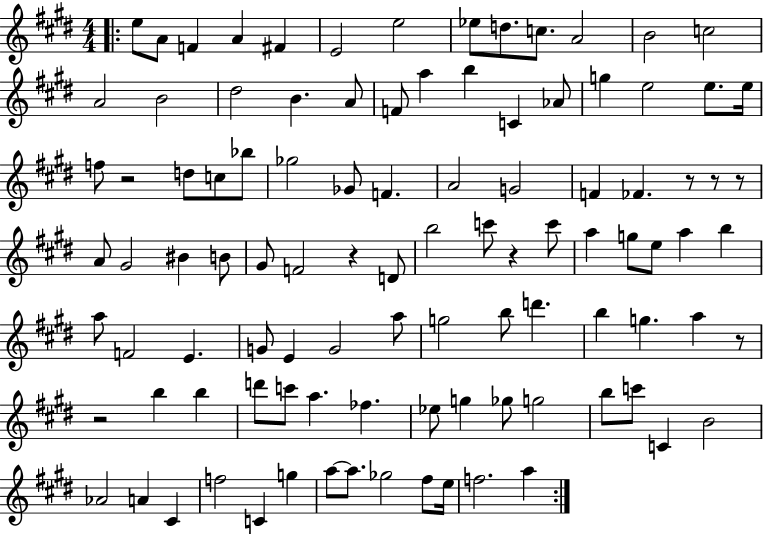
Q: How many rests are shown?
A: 8